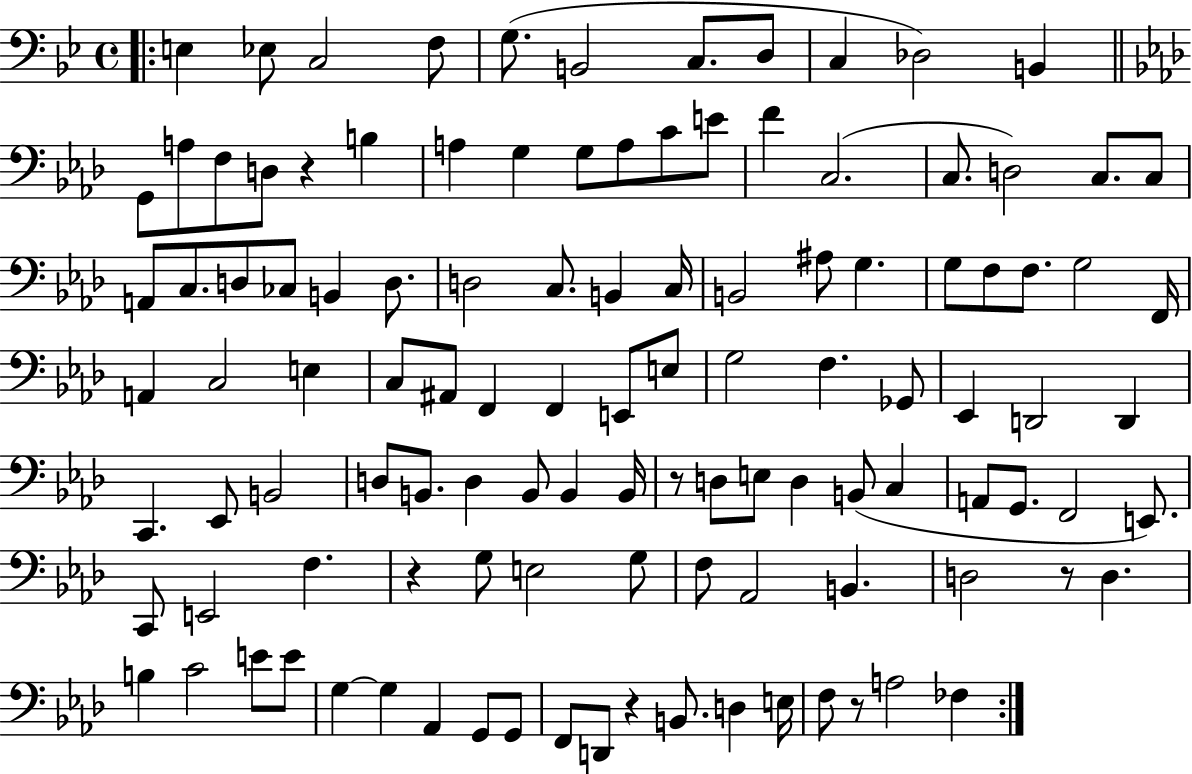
E3/q Eb3/e C3/h F3/e G3/e. B2/h C3/e. D3/e C3/q Db3/h B2/q G2/e A3/e F3/e D3/e R/q B3/q A3/q G3/q G3/e A3/e C4/e E4/e F4/q C3/h. C3/e. D3/h C3/e. C3/e A2/e C3/e. D3/e Cb3/e B2/q D3/e. D3/h C3/e. B2/q C3/s B2/h A#3/e G3/q. G3/e F3/e F3/e. G3/h F2/s A2/q C3/h E3/q C3/e A#2/e F2/q F2/q E2/e E3/e G3/h F3/q. Gb2/e Eb2/q D2/h D2/q C2/q. Eb2/e B2/h D3/e B2/e. D3/q B2/e B2/q B2/s R/e D3/e E3/e D3/q B2/e C3/q A2/e G2/e. F2/h E2/e. C2/e E2/h F3/q. R/q G3/e E3/h G3/e F3/e Ab2/h B2/q. D3/h R/e D3/q. B3/q C4/h E4/e E4/e G3/q G3/q Ab2/q G2/e G2/e F2/e D2/e R/q B2/e. D3/q E3/s F3/e R/e A3/h Fb3/q